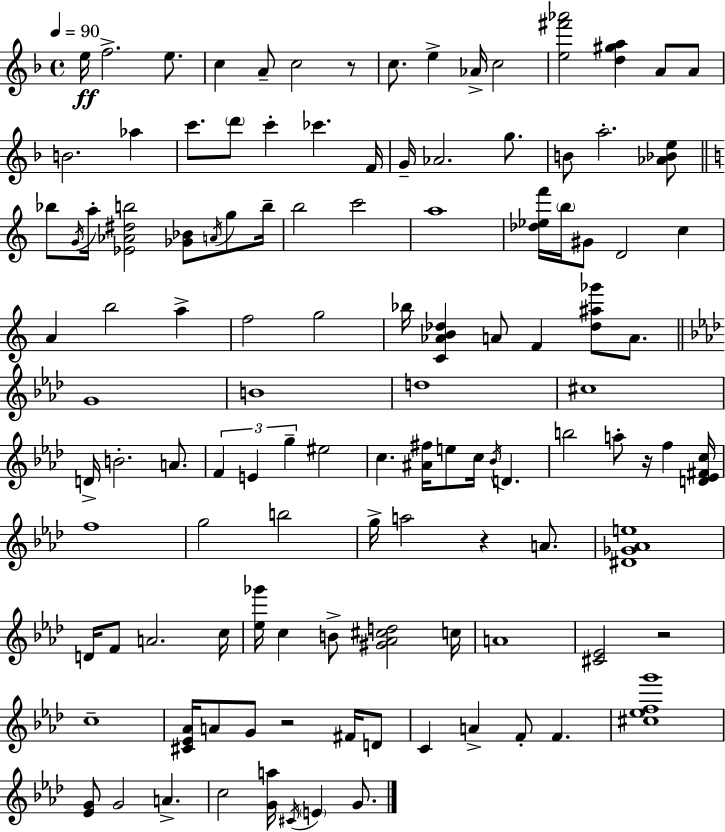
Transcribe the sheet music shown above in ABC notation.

X:1
T:
M:C
L:1/8
Q:1/4=90
K:F
!ff!e/2 !accent!f6 e3/2 | c2 !tenuto!A c4 z | c3/2 !accent!e2 !accent!_A/2 c4 | [e^f'_a']4 [d^g=a]2 =A =A |
=B6 _a2 | c'3/2 d' .c'2 _c'3 F/2 | !tenuto!G/2 _A6 g3/2 | =B .a6 [_A_Be] ||
K:C
_b {/G/2} .a/2 [_E_A^d=b]4 [_G_B] {/=A/2} =g !tenuto!=b/2 | b4 c'4 | a8 | [_d_ef']/2 b/2 ^G =D4 c2 |
A2 b4 !accent!a2 | f4 g4 | _b/2 [C_A=B_d]2 =A F2 [_d^a_g'] =A3/2 ||
K:Ab
G8 | =B8 | =d8 | ^c8 |
!accent!=D/2 .=B6 =A3/2 | (3F2 =E2 !tenuto!g2 ^e4 | c3 [^A^f]/2 =e c/2 {/B/2} =D3 | =b4 .=a z/2 f2 [=DE^Fc]/2 |
f8 | g4 =b4 | !accent!g/2 =a4 z2 =A3/2 | [^D_GA=e]8 |
=D/2 F =A6 c/2 | [e_g']/2 c2 !accent!=B [^GA^c=d]4 =c/2 | =A8 | [^CE]4 z4 |
!tenuto!c8 | [^CEA]/2 =A G z4 ^F/2 =D | C2 !accent!=A2 .F F3 | [^cefg']8 |
[EG] G4 !accent!=A3 | c4 [G=a]/2 {/^C/2} =E2 G3/2 |]